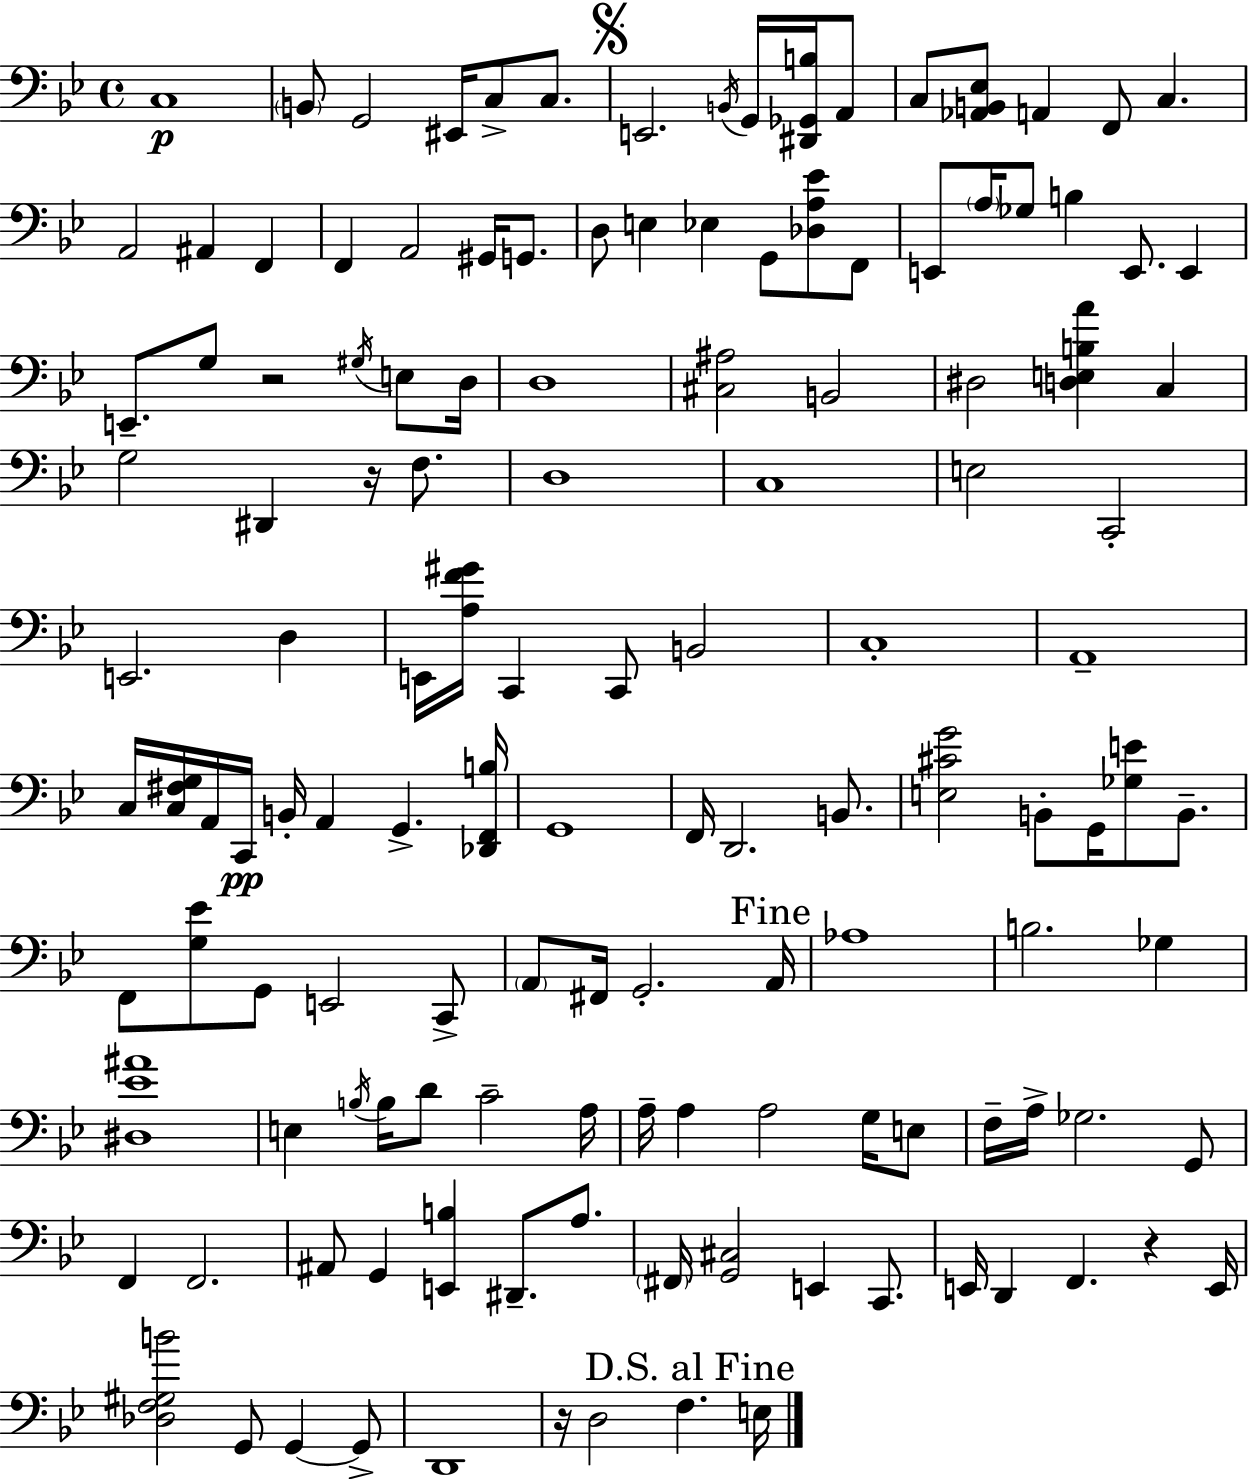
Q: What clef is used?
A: bass